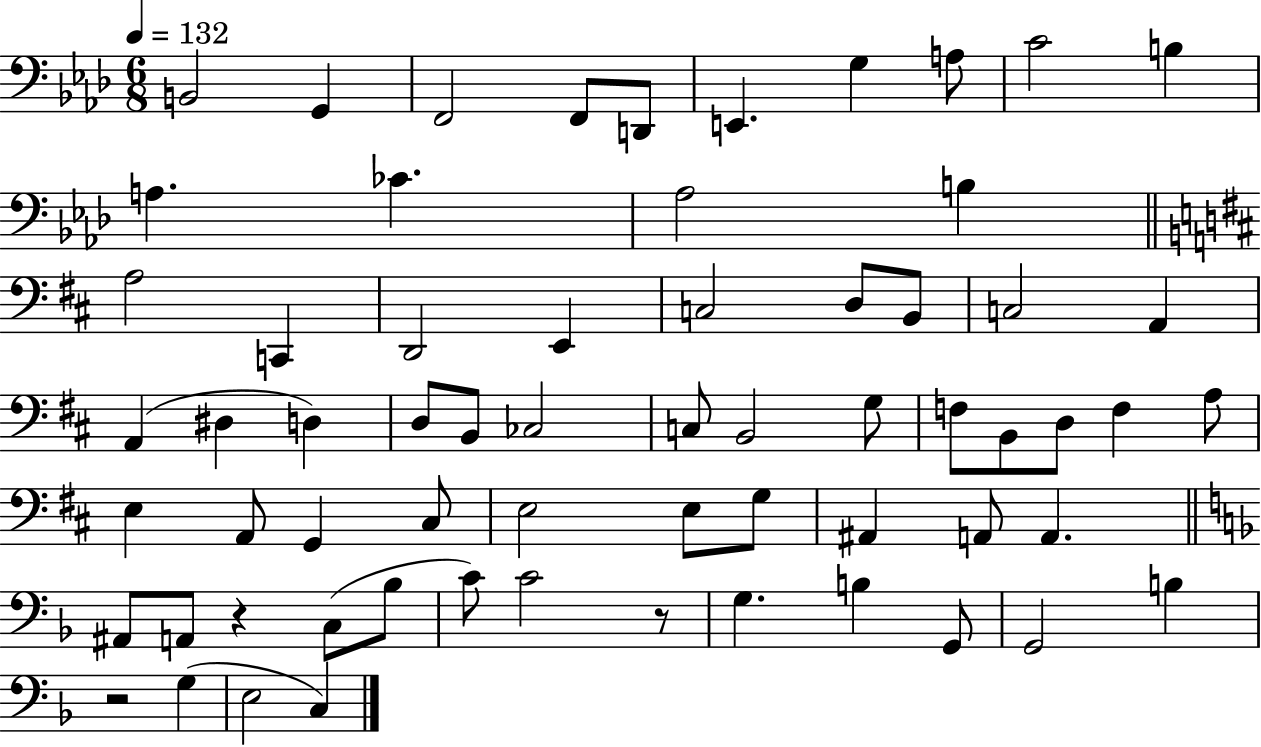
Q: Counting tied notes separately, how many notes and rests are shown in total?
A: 64